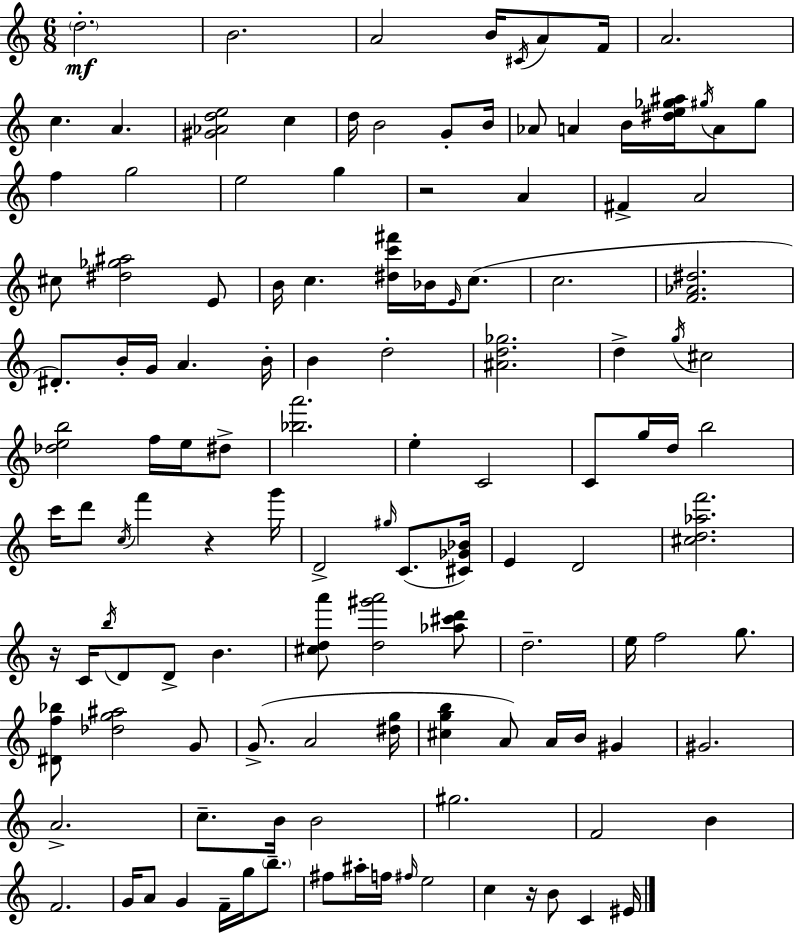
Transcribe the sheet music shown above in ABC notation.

X:1
T:
M:6/8
L:1/8
K:Am
!mf!.d6 | B6 | A4 B/2 {/^C/2} A F/2 | A6 |
c3 A3 | [^G_Ade]4 c2 | d/2 B4 .G B/2 | _A =A2 B/2 [^de_g^a]/2 {/^g/2} =A ^g |
f2 g4 | e4 g2 | z4 A2 | !accent!^F2 A4 |
^c [^d_g^a]4 E | B/2 c3 [^dc'^f']/2 _B/2 {E/2} (c3/2 | c6 | [F_A^d]6 |
.^D3/2) .B/2 G/2 A3 .B/2 | B2 .d4 | [^Ad_g]6 | !accent!d2 {/g/2} ^c4 |
[_deb]4 f/2 e/2 !accent!^d | [_ba']6 | .e2 C4 | C g/2 d/2 b4 |
c'/2 d' {/c/2} f'2 z2 g'/2 | !accent!D4 {^g/2} (C3/2 [^C_G_B]/2) | E2 D4 | [^cd_af']6 |
z/2 C/2 {/b/2} D !accent!D B3 | [^cda'] [d^g'a']4 [_a^c'd'] | !tenuto!d6 | e/2 f4 g3/2 |
[^Df_b] [_dg^a]4 G | (!accent!G3/2 A4 [^dg]/2 | [^cgb]2 A) A/2 B/2 ^G2 | ^G6 |
!accent!A6 | !tenuto!c3/2 B/2 B4 | ^g6 | F4 B2 |
F6 | G/2 A G2 !tenuto!F/2 g/2 !tenuto!b3/2 | ^f .^a/2 =f/2 {^f/2} e4 | c2 z/2 B C2 ^E/2 |]